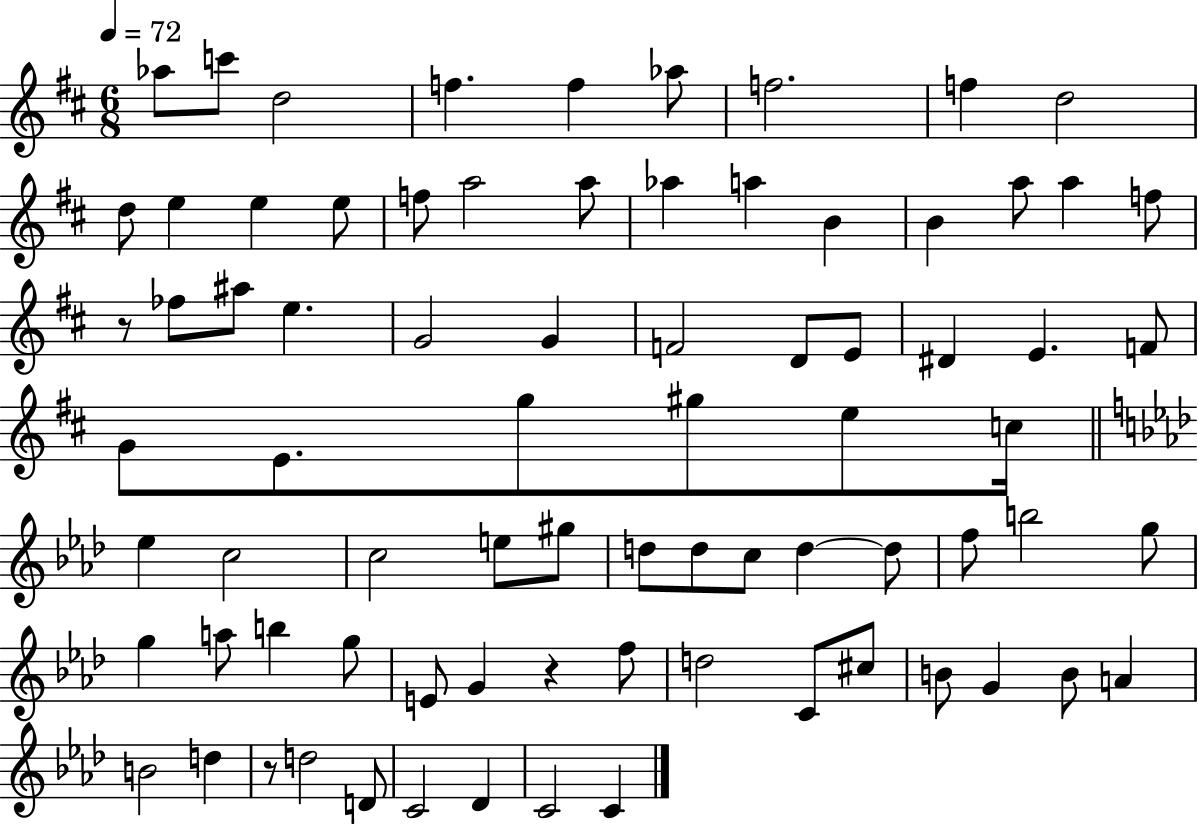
Ab5/e C6/e D5/h F5/q. F5/q Ab5/e F5/h. F5/q D5/h D5/e E5/q E5/q E5/e F5/e A5/h A5/e Ab5/q A5/q B4/q B4/q A5/e A5/q F5/e R/e Fb5/e A#5/e E5/q. G4/h G4/q F4/h D4/e E4/e D#4/q E4/q. F4/e G4/e E4/e. G5/e G#5/e E5/e C5/s Eb5/q C5/h C5/h E5/e G#5/e D5/e D5/e C5/e D5/q D5/e F5/e B5/h G5/e G5/q A5/e B5/q G5/e E4/e G4/q R/q F5/e D5/h C4/e C#5/e B4/e G4/q B4/e A4/q B4/h D5/q R/e D5/h D4/e C4/h Db4/q C4/h C4/q